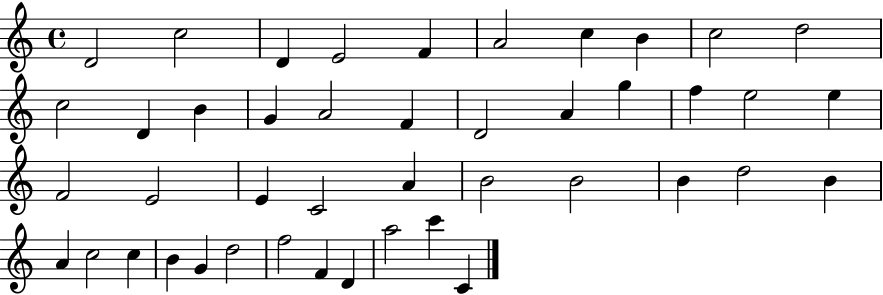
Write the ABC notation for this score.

X:1
T:
M:C
L:1/8
K:C
D4 c4 | D2 E4 F2 | A4 c2 B2 | c4 d4 |
c4 D2 B2 | G2 A4 F2 | D4 A2 g2 | f2 e4 e2 |
F4 E4 | E2 C4 A2 | B4 B4 | B2 d4 B2 |
A2 c4 c2 | B2 G2 d4 | f4 F2 D2 | a4 c'2 C2 |]